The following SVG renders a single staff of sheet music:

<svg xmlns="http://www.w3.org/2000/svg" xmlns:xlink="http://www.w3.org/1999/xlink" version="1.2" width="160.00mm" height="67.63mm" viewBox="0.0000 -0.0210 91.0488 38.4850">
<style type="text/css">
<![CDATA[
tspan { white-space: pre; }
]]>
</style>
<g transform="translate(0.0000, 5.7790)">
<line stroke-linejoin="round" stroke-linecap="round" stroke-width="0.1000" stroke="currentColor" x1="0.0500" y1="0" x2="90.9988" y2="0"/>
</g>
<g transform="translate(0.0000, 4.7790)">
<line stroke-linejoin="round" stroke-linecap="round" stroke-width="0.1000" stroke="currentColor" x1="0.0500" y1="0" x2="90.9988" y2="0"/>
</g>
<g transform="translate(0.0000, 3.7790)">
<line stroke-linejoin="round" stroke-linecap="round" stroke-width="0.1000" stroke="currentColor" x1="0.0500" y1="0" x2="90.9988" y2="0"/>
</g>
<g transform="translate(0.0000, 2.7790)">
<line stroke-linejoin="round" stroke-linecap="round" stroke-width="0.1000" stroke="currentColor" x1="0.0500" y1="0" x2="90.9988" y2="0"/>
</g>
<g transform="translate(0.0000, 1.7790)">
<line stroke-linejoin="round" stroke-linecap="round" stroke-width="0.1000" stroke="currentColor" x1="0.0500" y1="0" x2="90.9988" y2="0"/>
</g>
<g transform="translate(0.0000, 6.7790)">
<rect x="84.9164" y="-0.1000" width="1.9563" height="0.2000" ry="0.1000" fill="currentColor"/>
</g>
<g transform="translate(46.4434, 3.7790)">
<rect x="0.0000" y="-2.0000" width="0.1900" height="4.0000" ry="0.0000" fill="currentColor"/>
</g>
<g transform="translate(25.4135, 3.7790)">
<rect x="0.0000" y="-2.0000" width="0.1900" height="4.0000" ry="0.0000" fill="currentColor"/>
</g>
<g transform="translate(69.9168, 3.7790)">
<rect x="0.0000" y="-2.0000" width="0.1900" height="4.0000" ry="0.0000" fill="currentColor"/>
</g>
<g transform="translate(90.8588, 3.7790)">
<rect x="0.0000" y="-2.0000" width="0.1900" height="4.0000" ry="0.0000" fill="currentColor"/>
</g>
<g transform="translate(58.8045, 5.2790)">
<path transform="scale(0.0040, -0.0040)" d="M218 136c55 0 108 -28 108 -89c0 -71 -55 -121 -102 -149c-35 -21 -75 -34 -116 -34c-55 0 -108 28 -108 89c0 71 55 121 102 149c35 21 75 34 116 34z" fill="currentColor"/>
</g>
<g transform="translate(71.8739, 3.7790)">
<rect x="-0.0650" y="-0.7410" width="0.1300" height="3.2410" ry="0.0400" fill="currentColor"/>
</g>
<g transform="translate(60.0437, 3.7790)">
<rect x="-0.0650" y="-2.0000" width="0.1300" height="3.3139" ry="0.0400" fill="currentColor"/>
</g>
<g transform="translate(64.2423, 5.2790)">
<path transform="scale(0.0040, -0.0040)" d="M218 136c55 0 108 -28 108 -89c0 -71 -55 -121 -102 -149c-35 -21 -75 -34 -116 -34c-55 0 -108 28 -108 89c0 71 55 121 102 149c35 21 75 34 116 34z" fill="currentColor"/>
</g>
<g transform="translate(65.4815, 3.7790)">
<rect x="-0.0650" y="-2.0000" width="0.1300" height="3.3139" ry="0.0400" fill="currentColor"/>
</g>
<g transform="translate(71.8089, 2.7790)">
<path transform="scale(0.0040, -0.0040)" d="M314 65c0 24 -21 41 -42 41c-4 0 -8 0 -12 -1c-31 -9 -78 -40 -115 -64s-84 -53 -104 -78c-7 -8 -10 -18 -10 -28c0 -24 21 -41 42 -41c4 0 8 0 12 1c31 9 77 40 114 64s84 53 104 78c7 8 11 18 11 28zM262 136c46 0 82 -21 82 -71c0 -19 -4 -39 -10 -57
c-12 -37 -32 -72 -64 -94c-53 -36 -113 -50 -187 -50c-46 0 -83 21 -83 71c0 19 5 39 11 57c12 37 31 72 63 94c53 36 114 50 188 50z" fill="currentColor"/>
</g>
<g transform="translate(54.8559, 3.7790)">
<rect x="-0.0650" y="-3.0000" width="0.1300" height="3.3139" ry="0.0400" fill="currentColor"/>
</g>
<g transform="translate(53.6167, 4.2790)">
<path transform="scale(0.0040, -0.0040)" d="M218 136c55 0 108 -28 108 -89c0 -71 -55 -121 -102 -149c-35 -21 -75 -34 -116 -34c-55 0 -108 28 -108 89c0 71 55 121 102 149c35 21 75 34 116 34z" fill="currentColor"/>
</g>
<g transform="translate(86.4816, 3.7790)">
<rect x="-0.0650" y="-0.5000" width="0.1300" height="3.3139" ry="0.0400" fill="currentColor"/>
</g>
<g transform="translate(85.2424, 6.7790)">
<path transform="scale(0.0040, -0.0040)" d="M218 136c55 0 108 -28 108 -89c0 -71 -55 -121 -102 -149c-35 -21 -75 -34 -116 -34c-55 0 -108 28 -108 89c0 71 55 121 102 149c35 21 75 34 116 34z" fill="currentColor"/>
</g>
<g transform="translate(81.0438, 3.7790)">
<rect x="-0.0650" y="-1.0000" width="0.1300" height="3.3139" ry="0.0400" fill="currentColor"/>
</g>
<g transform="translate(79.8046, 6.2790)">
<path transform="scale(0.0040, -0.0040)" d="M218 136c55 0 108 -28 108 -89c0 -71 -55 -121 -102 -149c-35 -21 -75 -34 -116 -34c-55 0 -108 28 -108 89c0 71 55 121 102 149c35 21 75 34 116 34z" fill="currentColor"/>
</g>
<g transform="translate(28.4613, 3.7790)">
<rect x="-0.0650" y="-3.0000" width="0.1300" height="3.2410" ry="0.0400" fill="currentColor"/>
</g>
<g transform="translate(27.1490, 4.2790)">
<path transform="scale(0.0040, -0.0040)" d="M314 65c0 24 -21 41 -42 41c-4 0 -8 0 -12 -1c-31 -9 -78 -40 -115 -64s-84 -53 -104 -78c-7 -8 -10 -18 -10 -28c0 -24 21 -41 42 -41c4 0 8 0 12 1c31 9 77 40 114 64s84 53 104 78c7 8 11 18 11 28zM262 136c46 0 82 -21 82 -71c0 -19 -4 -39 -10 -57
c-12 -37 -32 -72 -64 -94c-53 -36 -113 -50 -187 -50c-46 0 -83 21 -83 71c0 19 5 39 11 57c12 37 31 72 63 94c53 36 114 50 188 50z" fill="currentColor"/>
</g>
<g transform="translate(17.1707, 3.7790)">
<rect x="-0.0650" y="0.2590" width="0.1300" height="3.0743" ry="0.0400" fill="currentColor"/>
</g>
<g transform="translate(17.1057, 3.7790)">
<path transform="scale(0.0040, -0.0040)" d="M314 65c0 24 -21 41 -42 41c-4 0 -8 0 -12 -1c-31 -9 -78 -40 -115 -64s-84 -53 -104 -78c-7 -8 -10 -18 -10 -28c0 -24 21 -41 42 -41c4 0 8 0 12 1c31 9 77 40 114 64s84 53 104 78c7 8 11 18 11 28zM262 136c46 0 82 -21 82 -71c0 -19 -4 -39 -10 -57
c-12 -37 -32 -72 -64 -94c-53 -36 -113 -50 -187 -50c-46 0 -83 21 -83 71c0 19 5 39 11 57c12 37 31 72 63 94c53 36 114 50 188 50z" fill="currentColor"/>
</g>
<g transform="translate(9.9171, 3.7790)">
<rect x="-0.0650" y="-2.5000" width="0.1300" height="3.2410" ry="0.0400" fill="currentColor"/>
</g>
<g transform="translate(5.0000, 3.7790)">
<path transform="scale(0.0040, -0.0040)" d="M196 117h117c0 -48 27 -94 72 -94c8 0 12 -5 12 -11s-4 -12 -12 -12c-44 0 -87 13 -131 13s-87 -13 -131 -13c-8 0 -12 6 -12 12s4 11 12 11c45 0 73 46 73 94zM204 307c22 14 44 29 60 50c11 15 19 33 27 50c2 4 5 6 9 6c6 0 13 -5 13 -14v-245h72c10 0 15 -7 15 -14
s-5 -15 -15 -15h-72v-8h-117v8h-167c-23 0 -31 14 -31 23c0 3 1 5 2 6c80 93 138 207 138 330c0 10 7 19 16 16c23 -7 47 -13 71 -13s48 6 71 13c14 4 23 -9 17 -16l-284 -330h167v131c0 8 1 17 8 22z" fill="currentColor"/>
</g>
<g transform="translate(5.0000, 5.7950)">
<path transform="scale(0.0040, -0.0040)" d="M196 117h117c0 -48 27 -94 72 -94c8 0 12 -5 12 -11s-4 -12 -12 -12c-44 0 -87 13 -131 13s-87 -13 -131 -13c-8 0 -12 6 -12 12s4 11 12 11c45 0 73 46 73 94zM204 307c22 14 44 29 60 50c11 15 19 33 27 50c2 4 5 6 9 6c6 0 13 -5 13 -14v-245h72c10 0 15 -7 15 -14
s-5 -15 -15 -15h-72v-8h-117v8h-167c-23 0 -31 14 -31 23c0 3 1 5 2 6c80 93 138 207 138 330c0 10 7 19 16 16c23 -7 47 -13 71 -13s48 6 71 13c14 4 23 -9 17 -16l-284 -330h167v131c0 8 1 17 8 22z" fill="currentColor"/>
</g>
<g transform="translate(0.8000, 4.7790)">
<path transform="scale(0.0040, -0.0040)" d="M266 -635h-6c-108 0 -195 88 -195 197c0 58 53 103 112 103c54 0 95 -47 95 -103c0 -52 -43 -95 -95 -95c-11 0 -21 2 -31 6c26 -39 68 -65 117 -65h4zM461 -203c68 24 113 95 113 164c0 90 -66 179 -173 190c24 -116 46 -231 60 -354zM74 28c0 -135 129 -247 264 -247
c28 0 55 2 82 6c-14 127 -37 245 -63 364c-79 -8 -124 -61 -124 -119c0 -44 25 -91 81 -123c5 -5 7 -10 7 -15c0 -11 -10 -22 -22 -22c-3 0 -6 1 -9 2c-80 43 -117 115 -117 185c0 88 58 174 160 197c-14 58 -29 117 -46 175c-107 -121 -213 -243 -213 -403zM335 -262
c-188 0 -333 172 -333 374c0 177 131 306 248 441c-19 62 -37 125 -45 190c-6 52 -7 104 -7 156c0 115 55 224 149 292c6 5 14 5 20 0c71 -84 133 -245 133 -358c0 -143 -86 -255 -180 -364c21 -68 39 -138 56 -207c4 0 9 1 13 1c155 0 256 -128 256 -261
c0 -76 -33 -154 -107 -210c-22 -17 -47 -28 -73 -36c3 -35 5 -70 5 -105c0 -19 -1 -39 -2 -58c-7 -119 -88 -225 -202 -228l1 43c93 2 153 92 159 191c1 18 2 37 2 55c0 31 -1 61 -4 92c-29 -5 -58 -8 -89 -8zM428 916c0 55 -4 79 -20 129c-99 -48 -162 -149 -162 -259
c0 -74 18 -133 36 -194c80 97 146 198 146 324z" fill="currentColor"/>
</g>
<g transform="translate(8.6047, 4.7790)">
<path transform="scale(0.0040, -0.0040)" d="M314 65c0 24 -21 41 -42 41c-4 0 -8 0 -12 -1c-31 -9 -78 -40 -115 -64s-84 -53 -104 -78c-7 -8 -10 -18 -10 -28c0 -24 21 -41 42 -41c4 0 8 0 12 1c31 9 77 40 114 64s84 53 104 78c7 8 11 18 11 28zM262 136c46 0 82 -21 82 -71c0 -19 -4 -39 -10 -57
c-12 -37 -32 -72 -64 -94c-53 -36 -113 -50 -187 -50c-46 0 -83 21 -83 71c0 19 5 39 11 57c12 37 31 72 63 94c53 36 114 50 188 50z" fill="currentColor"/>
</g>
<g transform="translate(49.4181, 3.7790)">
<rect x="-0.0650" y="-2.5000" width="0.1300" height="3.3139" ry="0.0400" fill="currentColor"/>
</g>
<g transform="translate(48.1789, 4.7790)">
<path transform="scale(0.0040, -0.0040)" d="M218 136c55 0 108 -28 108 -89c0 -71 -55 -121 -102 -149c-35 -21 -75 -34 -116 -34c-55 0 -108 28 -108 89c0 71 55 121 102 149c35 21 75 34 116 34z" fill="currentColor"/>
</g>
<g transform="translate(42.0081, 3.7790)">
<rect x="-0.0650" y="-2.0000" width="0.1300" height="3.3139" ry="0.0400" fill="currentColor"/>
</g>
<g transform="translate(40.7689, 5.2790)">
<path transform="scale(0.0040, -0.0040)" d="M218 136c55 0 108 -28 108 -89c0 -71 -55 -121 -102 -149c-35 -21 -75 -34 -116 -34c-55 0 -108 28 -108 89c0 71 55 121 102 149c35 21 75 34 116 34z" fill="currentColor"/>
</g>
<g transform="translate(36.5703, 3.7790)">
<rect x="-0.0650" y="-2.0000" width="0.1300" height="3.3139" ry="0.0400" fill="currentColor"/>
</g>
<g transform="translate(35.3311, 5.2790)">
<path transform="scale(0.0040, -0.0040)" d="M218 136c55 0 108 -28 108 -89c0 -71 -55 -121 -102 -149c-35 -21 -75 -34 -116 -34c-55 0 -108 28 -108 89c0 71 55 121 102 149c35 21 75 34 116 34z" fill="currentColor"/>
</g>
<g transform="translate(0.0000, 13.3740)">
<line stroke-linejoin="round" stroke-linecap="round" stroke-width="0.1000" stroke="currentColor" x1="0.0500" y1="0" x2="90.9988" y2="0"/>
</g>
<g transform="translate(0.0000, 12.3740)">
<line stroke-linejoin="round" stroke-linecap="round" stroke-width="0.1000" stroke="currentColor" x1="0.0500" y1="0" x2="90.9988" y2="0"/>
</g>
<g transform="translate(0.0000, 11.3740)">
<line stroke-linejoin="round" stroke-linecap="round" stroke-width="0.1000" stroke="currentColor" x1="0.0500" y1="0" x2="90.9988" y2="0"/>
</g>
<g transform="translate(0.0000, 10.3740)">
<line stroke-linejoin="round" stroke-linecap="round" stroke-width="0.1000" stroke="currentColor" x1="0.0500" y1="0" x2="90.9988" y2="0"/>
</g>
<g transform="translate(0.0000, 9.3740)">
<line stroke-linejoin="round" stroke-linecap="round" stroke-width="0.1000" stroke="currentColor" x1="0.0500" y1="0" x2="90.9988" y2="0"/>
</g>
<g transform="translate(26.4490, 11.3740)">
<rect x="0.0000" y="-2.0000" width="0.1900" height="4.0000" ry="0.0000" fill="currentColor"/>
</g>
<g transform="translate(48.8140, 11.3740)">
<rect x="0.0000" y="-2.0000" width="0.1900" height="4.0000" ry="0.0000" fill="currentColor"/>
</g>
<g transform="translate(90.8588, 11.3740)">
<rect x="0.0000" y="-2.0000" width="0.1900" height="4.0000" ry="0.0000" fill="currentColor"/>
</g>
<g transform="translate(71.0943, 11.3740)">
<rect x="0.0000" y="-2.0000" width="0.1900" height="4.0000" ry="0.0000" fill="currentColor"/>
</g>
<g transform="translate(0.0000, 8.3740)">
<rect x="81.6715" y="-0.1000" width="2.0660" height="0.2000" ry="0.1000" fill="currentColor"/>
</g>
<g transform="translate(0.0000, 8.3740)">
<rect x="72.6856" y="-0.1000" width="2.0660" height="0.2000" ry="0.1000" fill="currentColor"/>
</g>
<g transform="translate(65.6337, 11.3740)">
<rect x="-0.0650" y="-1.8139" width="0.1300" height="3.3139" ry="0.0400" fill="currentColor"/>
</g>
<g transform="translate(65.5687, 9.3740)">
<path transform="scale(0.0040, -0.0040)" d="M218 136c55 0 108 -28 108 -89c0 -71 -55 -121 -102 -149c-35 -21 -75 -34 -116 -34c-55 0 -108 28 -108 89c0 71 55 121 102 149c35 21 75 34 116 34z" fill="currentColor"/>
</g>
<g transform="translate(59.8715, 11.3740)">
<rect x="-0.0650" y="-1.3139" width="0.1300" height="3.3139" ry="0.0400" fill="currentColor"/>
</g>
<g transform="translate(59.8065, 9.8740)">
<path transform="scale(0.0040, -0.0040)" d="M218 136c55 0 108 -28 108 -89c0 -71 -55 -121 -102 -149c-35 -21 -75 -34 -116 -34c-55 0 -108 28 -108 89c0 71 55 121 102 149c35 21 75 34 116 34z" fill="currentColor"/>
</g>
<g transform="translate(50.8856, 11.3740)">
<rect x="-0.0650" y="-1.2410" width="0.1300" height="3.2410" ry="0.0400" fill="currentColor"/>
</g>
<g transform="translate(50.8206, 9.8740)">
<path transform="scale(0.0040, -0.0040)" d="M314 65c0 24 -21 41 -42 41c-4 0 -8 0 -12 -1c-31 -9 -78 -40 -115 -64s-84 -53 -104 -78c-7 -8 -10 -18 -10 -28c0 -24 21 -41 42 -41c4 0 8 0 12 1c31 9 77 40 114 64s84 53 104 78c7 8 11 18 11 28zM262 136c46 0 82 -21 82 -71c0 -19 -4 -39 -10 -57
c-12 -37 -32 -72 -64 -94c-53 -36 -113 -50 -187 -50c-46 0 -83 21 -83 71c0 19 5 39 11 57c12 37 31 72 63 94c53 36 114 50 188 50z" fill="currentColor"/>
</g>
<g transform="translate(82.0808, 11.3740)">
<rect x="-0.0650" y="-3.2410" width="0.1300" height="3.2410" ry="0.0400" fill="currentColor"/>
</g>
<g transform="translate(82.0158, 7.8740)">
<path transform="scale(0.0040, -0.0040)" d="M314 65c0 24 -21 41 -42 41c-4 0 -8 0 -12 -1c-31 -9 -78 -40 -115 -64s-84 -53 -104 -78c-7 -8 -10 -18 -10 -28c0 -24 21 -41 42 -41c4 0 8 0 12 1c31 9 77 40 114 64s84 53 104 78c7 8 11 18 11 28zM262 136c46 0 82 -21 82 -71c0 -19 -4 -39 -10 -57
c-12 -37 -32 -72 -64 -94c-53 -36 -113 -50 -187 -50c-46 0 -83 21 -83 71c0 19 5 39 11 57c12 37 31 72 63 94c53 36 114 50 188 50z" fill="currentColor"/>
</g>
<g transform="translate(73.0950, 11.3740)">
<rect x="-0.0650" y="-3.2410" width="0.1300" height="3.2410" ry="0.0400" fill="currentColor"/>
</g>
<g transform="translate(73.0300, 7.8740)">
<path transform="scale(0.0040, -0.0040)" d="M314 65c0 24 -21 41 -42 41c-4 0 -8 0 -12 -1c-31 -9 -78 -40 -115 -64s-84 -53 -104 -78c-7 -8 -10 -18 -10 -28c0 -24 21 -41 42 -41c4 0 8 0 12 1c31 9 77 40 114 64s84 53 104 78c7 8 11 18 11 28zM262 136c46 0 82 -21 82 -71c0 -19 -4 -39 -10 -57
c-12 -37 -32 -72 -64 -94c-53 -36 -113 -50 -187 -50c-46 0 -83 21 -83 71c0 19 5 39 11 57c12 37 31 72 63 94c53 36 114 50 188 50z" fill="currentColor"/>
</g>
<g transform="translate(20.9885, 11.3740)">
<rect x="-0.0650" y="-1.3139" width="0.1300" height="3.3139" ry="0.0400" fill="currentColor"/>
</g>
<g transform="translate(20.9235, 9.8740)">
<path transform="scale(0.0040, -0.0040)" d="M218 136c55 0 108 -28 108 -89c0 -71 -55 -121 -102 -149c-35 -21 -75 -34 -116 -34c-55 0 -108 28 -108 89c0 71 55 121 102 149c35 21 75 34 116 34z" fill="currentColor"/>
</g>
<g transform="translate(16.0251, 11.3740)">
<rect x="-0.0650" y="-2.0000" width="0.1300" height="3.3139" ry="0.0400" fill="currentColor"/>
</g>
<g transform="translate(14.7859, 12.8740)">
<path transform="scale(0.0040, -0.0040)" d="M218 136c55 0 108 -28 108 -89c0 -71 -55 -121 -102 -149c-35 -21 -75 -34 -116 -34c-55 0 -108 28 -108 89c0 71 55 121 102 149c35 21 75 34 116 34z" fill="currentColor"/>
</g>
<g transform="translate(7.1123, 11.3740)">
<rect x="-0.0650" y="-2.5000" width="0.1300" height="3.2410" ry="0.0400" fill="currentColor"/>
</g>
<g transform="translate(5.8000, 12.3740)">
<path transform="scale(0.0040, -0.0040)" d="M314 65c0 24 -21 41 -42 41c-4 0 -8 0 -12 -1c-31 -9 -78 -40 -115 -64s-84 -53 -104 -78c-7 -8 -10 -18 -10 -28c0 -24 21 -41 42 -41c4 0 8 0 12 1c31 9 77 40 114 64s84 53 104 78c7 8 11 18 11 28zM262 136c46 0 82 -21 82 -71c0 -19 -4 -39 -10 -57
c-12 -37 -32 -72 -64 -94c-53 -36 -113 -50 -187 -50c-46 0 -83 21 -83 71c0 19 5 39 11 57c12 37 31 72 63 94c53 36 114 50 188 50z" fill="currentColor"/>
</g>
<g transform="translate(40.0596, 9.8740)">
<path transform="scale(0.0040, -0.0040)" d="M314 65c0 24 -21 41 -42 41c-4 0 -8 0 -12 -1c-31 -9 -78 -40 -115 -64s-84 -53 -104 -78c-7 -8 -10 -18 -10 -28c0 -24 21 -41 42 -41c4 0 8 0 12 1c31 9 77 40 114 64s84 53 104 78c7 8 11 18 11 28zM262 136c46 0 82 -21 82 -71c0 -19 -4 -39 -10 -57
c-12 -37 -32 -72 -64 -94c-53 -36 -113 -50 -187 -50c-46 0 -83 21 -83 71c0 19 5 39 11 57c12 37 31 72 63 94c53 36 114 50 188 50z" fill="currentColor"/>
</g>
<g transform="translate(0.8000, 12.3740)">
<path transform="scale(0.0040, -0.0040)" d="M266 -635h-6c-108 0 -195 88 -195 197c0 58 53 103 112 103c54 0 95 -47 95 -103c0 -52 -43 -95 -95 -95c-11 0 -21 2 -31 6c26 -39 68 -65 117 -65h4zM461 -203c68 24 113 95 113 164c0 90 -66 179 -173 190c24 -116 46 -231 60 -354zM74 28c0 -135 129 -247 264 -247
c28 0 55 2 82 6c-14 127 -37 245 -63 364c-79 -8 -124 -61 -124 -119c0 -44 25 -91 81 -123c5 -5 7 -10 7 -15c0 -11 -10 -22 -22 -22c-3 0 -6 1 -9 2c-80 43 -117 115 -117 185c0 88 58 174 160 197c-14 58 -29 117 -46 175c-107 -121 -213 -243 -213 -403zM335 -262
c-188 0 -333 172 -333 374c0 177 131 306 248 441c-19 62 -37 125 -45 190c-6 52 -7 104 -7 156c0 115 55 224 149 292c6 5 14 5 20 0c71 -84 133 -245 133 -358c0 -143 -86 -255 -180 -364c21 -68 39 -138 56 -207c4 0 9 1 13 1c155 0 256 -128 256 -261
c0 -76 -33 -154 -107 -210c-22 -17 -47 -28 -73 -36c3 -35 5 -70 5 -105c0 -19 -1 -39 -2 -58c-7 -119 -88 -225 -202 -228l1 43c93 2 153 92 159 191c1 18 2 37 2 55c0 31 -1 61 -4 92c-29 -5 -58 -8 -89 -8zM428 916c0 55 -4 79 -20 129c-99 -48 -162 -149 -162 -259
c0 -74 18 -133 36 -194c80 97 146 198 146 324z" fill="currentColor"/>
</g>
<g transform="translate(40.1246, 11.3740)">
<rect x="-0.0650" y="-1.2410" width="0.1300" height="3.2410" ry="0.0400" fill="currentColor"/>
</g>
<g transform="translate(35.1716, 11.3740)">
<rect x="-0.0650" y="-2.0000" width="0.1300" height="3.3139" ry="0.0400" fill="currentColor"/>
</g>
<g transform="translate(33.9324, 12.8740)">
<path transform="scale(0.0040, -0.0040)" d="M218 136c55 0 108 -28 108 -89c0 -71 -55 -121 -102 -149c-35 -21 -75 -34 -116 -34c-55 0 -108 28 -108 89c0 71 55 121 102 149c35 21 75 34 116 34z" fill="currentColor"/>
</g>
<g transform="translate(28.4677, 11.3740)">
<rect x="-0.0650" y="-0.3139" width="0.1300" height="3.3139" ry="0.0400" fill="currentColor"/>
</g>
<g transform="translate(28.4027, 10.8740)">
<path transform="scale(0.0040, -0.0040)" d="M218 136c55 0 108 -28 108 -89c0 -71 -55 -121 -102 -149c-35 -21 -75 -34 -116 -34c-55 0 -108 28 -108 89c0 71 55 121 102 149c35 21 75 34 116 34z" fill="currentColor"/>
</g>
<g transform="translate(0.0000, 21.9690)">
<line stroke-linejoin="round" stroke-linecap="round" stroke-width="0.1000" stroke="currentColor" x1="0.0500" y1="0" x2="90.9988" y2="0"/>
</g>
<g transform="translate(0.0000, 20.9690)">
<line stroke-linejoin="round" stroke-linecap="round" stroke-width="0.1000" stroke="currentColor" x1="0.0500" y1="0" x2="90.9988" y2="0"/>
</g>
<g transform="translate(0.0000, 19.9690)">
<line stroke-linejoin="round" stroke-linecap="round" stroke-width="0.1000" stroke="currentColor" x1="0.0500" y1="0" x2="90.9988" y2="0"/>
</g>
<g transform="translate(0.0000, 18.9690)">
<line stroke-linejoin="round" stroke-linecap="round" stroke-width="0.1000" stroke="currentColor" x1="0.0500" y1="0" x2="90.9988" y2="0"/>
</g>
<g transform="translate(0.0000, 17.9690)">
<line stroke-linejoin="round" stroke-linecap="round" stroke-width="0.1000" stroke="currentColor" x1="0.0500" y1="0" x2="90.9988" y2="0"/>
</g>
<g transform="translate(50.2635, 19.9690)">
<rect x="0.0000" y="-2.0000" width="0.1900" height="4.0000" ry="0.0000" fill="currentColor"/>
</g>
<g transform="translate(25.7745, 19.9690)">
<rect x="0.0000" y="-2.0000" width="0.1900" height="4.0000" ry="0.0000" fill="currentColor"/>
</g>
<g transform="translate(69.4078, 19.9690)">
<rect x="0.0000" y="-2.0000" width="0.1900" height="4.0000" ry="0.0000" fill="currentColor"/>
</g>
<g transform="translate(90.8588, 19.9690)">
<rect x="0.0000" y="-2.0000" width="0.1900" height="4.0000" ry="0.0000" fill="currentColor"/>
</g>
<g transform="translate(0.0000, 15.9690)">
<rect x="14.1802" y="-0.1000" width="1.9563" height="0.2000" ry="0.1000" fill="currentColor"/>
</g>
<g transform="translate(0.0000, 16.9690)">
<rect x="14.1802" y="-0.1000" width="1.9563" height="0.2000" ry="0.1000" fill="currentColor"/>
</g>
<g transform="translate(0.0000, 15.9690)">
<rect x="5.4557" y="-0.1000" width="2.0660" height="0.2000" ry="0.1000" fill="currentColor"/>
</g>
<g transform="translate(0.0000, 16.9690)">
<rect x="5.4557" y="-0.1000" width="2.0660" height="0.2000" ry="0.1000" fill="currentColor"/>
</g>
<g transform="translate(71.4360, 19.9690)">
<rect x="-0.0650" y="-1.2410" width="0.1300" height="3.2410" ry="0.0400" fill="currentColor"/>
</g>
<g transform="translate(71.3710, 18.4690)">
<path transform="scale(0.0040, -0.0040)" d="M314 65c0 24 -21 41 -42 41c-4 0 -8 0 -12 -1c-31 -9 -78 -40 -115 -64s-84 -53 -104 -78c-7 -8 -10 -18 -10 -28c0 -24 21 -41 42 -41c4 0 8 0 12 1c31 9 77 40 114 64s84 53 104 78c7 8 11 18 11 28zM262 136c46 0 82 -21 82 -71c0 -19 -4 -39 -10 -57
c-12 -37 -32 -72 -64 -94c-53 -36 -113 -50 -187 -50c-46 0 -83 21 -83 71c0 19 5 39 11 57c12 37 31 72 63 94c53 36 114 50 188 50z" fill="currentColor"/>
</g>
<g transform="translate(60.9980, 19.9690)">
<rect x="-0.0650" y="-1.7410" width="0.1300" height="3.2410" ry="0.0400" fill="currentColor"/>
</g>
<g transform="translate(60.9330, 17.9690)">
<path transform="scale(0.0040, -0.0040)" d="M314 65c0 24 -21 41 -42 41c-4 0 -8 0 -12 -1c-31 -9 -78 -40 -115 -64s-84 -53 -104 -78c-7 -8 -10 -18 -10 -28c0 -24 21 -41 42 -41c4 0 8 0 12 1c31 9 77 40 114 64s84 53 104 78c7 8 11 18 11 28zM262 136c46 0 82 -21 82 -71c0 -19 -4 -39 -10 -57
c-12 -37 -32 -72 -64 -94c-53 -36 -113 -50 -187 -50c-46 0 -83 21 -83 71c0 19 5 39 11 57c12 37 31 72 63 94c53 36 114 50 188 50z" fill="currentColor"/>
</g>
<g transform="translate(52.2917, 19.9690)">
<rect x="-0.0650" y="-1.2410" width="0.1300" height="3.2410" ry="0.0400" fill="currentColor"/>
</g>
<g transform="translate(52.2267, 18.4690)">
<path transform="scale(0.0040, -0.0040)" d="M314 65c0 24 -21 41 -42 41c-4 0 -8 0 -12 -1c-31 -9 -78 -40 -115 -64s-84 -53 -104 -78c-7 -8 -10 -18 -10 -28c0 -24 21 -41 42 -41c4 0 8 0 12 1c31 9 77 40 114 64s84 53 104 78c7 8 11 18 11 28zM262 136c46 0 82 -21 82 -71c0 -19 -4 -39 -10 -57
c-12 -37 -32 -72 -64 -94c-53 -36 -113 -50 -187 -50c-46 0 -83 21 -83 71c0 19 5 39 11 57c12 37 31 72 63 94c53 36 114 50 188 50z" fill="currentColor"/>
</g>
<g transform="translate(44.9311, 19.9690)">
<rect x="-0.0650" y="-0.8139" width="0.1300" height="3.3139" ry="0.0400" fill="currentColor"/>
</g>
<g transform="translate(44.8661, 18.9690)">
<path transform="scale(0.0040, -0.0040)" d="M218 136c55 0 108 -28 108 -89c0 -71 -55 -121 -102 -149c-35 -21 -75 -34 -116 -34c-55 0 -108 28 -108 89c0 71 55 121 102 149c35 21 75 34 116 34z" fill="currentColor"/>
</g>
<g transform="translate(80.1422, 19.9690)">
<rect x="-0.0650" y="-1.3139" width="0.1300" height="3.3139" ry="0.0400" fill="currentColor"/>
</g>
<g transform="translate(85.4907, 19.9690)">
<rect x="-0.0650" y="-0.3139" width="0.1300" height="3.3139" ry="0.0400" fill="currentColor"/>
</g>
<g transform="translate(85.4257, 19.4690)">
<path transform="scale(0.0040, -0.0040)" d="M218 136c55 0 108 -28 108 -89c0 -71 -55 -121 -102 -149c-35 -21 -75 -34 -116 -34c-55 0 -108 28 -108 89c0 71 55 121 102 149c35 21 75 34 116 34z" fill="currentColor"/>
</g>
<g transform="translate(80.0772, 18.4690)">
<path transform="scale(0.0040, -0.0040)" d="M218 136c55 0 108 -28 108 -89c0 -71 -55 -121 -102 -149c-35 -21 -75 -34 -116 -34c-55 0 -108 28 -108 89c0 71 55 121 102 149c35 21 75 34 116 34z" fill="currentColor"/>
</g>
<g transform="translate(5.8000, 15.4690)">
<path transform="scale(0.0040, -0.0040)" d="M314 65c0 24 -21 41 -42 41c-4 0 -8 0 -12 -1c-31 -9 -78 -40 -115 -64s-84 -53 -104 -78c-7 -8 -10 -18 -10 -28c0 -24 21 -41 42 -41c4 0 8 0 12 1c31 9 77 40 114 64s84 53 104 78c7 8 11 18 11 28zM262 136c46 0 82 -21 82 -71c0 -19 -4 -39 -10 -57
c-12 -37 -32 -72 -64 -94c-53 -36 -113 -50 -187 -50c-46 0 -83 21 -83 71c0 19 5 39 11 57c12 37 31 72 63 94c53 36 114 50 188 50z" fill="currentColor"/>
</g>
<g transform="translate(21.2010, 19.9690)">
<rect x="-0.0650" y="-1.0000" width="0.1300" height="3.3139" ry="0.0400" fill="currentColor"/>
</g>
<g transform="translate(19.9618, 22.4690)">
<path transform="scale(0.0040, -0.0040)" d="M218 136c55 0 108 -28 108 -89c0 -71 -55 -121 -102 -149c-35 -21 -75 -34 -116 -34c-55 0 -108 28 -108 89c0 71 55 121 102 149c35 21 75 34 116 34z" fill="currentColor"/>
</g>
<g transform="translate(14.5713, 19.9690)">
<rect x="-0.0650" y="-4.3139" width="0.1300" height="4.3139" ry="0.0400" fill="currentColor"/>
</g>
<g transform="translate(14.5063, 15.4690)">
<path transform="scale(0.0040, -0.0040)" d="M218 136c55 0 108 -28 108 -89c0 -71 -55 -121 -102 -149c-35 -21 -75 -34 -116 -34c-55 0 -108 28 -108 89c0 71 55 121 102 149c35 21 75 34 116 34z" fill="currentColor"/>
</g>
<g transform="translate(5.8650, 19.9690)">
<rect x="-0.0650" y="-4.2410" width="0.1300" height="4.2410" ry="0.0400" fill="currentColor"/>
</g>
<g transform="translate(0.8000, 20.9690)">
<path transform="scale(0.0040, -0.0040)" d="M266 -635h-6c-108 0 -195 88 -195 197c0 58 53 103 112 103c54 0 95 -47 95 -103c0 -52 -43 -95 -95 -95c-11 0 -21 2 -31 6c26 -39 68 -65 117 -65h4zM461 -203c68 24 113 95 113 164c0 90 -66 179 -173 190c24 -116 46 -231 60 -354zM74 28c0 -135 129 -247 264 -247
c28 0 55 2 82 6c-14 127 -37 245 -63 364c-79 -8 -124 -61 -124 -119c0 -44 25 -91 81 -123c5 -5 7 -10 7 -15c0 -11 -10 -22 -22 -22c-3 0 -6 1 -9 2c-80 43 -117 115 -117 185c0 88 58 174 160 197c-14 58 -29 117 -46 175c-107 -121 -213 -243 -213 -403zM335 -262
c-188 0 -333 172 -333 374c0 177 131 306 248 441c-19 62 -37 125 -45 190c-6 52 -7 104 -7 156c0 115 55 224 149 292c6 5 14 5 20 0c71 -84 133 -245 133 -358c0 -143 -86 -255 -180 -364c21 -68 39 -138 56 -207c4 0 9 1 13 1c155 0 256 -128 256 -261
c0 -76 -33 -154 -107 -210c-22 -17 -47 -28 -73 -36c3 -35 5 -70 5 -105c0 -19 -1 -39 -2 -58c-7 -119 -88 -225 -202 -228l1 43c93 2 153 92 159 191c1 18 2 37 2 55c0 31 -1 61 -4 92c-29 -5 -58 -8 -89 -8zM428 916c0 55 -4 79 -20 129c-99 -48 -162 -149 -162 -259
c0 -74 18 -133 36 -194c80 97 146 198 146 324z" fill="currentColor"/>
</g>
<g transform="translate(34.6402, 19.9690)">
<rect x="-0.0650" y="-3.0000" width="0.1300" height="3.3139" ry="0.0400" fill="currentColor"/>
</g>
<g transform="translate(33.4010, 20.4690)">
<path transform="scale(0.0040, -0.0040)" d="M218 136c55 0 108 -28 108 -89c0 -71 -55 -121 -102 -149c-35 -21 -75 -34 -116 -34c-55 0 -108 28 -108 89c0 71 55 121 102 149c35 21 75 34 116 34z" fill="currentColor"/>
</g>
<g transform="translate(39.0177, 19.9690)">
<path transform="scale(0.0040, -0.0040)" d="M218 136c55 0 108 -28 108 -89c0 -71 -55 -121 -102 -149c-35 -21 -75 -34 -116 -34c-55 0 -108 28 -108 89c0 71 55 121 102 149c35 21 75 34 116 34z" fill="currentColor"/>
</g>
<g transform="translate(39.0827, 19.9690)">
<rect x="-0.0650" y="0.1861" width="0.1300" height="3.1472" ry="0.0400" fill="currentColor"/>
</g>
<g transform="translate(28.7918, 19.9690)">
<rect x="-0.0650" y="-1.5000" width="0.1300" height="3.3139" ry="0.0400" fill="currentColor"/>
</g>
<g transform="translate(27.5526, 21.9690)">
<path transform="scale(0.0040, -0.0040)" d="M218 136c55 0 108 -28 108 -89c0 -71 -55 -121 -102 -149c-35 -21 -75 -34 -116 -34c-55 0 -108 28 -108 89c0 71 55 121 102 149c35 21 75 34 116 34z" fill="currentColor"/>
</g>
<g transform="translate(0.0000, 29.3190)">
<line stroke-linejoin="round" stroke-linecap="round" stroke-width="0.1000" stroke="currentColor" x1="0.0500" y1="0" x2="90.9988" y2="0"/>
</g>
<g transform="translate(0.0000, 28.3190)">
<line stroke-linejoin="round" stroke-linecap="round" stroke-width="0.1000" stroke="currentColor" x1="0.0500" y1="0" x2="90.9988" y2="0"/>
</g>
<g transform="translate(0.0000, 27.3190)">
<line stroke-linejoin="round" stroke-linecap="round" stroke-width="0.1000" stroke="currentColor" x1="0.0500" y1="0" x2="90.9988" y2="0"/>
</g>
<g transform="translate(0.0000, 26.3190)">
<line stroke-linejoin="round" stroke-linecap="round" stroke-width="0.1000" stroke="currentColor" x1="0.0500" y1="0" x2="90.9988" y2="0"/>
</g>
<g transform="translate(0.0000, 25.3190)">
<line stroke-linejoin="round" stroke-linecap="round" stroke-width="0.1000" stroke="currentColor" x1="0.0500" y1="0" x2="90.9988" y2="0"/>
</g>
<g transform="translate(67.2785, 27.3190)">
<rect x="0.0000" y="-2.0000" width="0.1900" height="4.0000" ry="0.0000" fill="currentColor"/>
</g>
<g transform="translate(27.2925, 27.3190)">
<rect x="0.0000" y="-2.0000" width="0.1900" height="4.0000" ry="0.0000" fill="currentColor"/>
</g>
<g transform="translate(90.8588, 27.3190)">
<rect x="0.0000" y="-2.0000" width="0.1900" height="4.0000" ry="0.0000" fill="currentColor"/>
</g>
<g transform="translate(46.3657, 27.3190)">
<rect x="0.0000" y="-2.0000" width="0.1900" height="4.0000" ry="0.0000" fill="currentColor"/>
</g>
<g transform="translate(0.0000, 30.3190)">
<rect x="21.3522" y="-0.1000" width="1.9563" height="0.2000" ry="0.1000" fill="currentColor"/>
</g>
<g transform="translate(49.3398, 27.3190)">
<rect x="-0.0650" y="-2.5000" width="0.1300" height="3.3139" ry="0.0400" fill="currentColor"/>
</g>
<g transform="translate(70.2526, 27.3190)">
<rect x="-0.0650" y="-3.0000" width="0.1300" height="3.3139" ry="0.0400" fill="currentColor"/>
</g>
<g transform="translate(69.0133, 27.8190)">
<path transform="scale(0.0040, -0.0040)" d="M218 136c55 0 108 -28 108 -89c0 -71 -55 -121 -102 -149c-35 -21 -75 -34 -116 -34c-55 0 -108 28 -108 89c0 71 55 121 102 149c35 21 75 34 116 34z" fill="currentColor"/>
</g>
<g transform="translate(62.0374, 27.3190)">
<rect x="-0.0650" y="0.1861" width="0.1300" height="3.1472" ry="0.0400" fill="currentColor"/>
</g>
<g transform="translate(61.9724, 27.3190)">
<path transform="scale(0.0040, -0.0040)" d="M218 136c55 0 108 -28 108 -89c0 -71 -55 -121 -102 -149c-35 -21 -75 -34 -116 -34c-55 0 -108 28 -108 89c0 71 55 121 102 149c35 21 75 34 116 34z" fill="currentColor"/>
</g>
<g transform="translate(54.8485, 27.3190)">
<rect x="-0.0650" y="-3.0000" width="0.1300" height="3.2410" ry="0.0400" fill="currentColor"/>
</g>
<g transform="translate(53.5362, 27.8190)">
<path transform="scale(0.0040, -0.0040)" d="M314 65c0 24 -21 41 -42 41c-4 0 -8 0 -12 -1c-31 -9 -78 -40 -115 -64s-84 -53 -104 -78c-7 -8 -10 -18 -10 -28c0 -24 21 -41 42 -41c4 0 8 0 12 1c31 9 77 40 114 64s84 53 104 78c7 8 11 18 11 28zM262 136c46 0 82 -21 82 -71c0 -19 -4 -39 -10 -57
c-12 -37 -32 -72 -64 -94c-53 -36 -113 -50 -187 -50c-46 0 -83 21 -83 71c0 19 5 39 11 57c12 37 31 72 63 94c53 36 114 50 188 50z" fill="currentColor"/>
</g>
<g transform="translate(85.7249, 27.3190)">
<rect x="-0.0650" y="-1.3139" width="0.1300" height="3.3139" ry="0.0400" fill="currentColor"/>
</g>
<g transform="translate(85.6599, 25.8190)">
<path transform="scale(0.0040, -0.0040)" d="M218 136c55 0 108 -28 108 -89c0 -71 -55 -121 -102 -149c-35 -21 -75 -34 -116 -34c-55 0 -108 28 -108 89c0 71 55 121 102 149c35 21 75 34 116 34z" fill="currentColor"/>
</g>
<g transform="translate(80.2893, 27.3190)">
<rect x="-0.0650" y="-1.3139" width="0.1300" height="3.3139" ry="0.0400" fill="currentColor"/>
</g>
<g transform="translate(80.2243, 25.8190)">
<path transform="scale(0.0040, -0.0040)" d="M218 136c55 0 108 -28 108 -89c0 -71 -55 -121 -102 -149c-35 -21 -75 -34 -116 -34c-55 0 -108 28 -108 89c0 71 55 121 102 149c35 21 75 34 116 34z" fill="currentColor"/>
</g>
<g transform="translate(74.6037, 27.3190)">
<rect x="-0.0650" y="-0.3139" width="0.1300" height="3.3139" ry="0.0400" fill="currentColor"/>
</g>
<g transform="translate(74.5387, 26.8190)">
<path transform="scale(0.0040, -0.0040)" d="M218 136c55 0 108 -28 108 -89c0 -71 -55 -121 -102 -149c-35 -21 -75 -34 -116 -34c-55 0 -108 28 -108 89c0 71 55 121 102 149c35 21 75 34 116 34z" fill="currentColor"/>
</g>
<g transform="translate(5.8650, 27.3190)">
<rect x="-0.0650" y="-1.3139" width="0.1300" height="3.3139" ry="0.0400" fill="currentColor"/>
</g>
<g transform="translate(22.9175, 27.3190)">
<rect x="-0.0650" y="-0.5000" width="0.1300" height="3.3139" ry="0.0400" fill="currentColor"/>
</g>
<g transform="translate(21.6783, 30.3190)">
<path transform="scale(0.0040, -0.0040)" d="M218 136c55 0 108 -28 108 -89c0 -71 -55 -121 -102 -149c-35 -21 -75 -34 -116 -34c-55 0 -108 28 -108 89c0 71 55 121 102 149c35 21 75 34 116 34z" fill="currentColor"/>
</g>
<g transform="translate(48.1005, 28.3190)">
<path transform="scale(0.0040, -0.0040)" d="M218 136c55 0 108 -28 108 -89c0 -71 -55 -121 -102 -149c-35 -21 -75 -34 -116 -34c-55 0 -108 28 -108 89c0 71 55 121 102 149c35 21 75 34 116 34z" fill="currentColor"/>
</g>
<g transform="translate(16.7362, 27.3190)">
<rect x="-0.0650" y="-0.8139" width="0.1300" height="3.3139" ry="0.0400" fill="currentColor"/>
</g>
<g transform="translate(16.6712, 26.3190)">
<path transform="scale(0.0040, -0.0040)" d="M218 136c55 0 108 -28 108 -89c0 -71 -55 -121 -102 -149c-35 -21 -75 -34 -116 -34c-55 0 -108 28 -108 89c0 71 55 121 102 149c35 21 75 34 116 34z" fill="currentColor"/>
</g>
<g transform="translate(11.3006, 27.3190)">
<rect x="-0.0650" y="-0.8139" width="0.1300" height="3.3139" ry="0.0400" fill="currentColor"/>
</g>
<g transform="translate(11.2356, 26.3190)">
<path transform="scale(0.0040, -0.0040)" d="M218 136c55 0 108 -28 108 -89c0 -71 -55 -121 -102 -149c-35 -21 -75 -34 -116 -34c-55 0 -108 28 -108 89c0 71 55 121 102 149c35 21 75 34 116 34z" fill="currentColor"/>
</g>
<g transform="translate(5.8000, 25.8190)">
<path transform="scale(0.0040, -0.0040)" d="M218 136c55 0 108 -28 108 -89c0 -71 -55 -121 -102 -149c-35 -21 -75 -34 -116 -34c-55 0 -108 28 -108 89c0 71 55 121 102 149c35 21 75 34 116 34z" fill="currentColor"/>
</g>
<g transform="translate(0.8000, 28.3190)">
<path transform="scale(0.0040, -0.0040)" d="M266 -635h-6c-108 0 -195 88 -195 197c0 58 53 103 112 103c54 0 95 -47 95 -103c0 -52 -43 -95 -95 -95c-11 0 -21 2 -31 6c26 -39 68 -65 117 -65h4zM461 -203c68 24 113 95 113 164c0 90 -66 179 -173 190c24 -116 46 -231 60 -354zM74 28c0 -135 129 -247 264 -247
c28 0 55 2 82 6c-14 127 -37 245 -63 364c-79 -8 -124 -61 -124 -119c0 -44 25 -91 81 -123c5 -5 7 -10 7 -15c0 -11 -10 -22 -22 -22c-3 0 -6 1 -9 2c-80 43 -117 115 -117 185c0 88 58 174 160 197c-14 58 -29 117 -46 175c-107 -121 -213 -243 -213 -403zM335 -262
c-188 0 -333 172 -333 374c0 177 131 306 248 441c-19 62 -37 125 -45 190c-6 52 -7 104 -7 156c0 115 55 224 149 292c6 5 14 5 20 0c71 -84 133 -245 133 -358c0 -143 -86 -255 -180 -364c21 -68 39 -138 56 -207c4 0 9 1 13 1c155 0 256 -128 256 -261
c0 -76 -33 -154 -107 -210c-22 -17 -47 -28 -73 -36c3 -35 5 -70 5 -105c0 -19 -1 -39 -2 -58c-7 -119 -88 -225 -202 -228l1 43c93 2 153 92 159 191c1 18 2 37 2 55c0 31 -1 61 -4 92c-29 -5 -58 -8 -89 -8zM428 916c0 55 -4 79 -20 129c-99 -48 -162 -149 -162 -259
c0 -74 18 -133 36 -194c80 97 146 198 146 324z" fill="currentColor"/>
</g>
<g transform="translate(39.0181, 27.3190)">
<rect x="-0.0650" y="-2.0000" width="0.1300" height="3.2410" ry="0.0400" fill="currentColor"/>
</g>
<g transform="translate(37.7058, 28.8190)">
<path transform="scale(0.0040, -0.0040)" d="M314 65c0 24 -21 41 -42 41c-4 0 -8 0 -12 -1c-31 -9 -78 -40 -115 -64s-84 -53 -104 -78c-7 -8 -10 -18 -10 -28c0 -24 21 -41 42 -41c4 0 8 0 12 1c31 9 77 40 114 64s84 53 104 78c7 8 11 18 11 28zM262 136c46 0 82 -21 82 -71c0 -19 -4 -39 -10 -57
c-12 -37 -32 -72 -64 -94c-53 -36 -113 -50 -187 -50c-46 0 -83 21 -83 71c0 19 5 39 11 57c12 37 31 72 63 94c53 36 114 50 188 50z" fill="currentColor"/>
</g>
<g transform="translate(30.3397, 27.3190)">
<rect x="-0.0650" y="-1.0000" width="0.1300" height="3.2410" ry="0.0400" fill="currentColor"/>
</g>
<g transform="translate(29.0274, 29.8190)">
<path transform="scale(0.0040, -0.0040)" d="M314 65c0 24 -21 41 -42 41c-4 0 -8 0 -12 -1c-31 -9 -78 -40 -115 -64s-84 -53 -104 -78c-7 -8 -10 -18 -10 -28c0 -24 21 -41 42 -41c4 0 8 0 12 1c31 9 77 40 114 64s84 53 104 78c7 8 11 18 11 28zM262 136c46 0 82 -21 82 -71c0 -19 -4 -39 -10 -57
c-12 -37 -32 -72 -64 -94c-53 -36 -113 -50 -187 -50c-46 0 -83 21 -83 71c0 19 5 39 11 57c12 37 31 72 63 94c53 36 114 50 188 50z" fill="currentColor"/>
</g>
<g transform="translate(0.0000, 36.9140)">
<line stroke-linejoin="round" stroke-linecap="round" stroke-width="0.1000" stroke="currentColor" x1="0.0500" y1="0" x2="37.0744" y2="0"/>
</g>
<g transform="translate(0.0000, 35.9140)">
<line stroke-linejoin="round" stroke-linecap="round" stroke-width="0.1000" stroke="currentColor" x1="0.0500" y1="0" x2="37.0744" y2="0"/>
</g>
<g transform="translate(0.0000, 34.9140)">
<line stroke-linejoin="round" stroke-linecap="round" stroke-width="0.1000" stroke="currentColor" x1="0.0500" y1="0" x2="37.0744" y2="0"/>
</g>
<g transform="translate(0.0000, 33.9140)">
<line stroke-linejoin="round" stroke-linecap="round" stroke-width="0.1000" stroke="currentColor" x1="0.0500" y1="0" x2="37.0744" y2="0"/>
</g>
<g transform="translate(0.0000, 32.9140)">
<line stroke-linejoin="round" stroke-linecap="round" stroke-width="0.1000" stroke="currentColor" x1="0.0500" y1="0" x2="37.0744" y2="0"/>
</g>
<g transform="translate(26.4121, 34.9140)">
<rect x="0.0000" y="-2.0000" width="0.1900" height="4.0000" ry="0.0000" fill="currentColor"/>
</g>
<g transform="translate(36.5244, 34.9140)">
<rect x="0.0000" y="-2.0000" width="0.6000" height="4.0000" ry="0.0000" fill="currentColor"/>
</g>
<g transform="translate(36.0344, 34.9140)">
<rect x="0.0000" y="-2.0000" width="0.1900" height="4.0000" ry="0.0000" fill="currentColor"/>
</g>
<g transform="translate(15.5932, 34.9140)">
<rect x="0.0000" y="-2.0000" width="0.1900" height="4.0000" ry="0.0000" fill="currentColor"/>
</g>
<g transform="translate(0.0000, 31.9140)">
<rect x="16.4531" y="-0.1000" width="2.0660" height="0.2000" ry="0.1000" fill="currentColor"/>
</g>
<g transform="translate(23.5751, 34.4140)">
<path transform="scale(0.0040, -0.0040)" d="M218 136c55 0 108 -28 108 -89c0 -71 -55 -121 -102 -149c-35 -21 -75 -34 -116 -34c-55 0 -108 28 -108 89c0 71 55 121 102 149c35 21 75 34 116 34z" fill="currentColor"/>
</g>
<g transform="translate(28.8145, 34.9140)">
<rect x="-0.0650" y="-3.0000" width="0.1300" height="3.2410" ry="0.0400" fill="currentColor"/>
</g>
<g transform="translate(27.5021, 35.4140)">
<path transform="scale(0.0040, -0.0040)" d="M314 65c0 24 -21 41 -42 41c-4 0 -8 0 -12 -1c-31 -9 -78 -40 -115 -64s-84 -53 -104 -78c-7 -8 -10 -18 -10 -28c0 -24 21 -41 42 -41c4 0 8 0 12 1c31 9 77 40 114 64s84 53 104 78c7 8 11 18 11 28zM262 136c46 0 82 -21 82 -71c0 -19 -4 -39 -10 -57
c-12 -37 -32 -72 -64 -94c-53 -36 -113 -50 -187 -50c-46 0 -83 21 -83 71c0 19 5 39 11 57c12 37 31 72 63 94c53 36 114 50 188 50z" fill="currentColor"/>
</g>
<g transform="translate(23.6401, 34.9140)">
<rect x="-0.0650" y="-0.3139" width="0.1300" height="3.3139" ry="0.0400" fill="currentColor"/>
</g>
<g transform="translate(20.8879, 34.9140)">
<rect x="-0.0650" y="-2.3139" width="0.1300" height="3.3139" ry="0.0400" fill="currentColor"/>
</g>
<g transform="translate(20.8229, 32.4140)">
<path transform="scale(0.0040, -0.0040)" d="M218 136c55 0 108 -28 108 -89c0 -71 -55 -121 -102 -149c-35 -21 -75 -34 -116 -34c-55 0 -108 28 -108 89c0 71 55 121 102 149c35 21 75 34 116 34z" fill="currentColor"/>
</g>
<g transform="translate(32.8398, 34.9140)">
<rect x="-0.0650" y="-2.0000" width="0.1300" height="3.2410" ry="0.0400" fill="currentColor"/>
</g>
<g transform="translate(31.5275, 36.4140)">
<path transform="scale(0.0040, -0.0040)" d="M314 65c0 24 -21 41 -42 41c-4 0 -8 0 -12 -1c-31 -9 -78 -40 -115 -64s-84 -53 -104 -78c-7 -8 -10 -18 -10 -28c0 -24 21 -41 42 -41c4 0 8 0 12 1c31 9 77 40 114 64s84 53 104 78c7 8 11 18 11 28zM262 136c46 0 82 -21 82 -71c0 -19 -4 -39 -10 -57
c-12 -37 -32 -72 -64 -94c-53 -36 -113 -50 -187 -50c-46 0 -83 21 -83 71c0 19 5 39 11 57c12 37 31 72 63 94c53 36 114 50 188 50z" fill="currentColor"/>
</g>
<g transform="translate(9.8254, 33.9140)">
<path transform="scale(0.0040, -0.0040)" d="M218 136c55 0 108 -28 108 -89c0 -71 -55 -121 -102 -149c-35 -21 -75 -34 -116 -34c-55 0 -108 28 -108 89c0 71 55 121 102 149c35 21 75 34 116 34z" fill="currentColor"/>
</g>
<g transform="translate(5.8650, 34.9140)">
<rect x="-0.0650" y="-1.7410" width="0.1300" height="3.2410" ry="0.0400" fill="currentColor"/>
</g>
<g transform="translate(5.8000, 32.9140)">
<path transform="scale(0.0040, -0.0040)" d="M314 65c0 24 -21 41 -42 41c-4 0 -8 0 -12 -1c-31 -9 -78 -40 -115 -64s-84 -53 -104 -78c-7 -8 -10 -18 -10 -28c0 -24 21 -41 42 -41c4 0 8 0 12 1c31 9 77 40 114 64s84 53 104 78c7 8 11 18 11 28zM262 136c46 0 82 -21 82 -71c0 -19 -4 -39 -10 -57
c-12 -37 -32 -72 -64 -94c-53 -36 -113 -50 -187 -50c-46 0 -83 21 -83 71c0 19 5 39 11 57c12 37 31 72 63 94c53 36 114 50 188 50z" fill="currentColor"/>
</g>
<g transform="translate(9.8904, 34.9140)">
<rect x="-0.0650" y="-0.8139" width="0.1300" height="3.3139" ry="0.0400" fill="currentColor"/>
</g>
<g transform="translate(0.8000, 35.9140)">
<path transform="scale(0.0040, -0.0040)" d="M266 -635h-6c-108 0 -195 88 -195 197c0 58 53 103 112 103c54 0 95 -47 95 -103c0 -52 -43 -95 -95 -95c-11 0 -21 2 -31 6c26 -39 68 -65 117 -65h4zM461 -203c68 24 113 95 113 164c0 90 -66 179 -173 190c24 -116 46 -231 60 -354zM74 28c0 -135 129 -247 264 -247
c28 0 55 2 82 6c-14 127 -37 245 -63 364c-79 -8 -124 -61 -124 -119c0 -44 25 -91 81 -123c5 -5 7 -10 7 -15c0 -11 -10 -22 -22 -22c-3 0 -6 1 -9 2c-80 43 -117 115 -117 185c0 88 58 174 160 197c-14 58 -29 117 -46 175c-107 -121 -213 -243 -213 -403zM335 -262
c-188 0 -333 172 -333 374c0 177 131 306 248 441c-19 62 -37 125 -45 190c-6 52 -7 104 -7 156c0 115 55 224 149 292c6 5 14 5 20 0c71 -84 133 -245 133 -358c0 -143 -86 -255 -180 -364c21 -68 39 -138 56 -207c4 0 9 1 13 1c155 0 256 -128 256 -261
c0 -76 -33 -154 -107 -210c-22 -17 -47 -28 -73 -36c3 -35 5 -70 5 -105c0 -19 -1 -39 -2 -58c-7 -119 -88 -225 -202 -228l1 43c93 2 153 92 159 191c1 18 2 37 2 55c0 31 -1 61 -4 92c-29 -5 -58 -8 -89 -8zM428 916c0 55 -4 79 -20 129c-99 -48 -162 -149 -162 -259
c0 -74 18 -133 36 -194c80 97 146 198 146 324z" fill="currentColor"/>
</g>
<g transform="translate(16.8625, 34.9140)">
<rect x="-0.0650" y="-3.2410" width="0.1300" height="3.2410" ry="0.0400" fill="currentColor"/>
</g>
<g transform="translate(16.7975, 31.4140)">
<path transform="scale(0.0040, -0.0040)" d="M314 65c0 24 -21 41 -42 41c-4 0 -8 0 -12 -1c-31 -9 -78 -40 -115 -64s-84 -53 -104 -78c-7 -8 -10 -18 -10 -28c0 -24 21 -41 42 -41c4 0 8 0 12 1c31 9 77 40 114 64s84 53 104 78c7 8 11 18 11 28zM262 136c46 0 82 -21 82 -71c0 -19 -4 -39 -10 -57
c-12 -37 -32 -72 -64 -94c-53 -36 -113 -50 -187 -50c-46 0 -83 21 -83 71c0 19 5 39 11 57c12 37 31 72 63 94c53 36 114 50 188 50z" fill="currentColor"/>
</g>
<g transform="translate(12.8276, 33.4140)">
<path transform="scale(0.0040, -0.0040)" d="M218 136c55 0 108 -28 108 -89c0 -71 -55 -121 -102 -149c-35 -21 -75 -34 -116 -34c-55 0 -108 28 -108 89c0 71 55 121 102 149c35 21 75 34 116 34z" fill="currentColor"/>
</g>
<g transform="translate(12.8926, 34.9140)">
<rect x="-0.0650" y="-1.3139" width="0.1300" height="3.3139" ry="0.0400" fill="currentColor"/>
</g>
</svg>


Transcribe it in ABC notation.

X:1
T:
M:4/4
L:1/8
K:C
G4 B4 | A4 F2 F2 | G2 A2 F2 F2 | d4 D2 C2 |
G4 F2 e2 | c2 F2 e4 | e4 e2 f2 | b4 b4 |
d'4 d'2 D2 | E2 A2 B2 d2 | e4 f4 | e4 e2 c2 |
e2 d2 d2 C2 | D4 F4 | G2 A4 B2 | A2 c2 e2 e2 |
f4 d2 e2 | b4 g2 c2 | A4 F4 |]